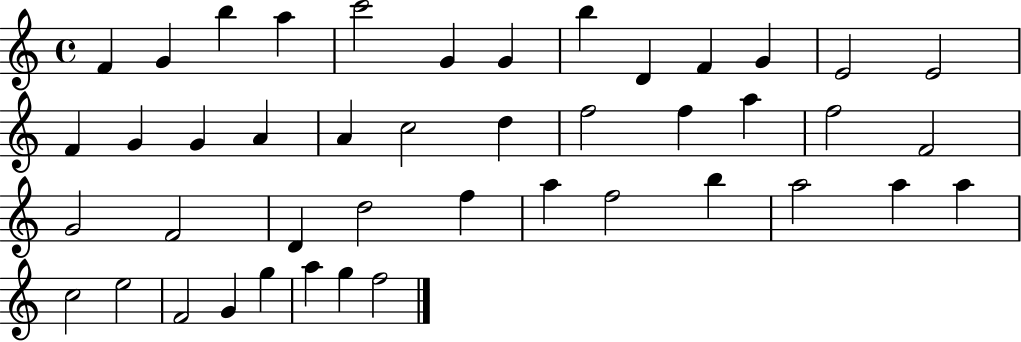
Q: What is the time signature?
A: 4/4